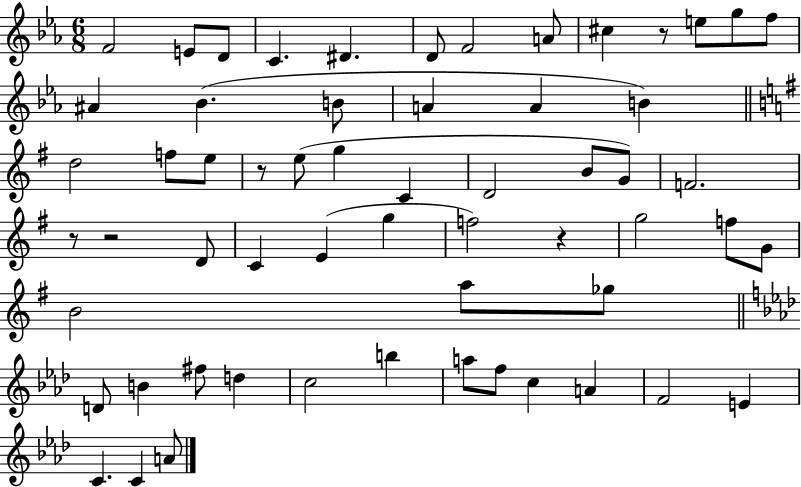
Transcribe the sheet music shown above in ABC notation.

X:1
T:
M:6/8
L:1/8
K:Eb
F4 =E D | C3 ^D3 | D F4 =A | ^c2 z =e g f |
^A2 (B3 =B | =A2 =A2 =B2) ||
K:Em
d4 =f e | z (e g2 C2 | D4 B G) | =F6 |
z z4 D | C2 (E2 g2 | =f4) z2 | g4 =f G |
B4 a _g ||
K:Ab
=D =B2 ^f =d2 | c4 =b2 | =a f c2 =A2 | F4 =E2 |
C3 C2 =A |]